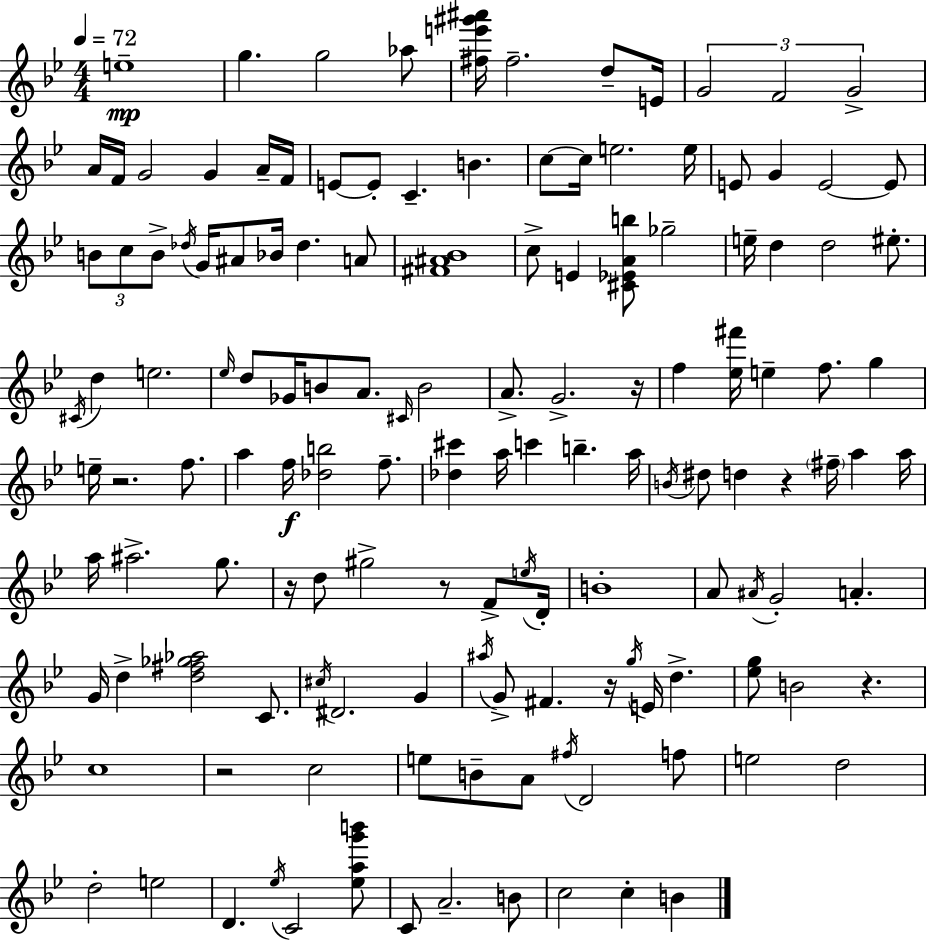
{
  \clef treble
  \numericTimeSignature
  \time 4/4
  \key bes \major
  \tempo 4 = 72
  e''1--\mp | g''4. g''2 aes''8 | <fis'' e''' gis''' ais'''>16 fis''2.-- d''8-- e'16 | \tuplet 3/2 { g'2 f'2 g'2-> } | \break a'16 f'16 g'2 g'4 a'16-- f'16 | e'8~ e'8-. c'4.-- b'4. | c''8~ c''16 e''2. e''16 | e'8 g'4 e'2~ e'8 | \break \tuplet 3/2 { b'8 c''8 b'8-> } \acciaccatura { des''16 } g'16 ais'8 bes'16 des''4. a'8 | <fis' ais' bes'>1 | c''8-> e'4 <cis' ees' a' b''>8 ges''2-- | e''16-- d''4 d''2 eis''8.-. | \break \acciaccatura { cis'16 } d''4 e''2. | \grace { ees''16 } d''8 ges'16 b'8 a'8. \grace { cis'16 } b'2 | a'8.-> g'2.-> r16 | f''4 <ees'' fis'''>16 e''4-- f''8. g''4 | \break e''16-- r2. f''8. | a''4 f''16\f <des'' b''>2 f''8.-- | <des'' cis'''>4 a''16 c'''4 b''4.-- a''16 | \acciaccatura { b'16 } dis''8 d''4 r4 \parenthesize fis''16-- a''4 a''16 | \break a''16 ais''2.-> g''8. | r16 d''8 gis''2-> r8 f'8-> \acciaccatura { e''16 } d'16-. | b'1-. | a'8 \acciaccatura { ais'16 } g'2-. a'4.-. | \break g'16 d''4-> <d'' fis'' ges'' aes''>2 c'8. | \acciaccatura { cis''16 } dis'2. g'4 | \acciaccatura { ais''16 } g'8-> fis'4. r16 \acciaccatura { g''16 } e'16 d''4.-> | <ees'' g''>8 b'2 r4. | \break c''1 | r2 c''2 | e''8 b'8-- a'8 \acciaccatura { fis''16 } d'2 f''8 | e''2 d''2 | \break d''2-. e''2 | d'4. \acciaccatura { ees''16 } c'2 <ees'' a'' g''' b'''>8 | c'8 a'2.-- b'8 | c''2 c''4-. b'4 | \break \bar "|."
}